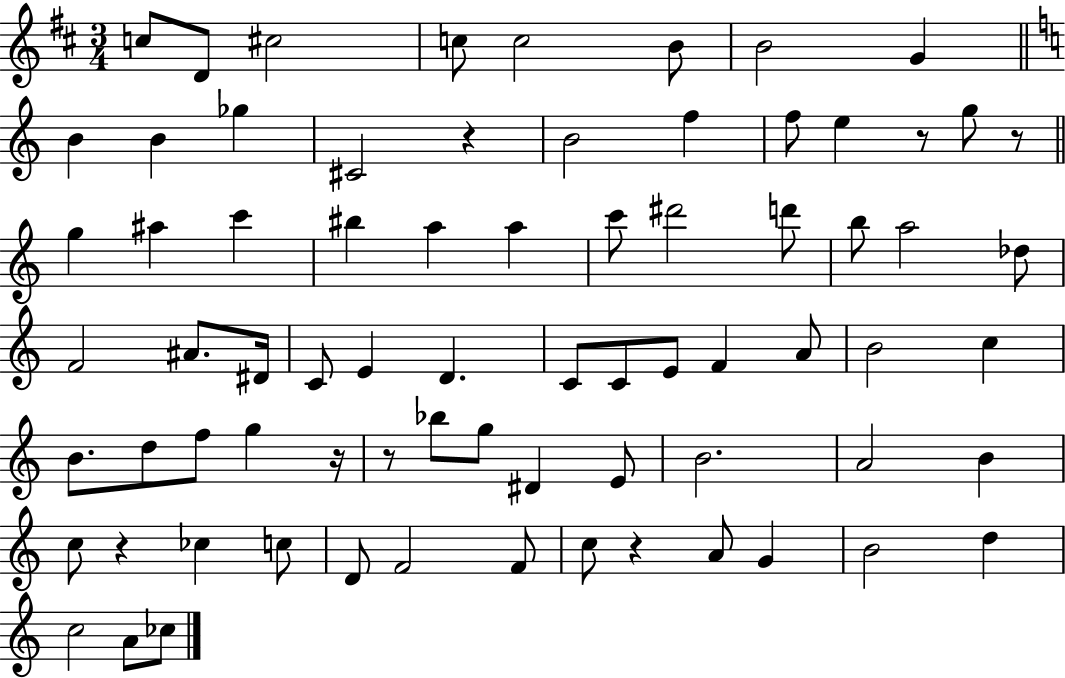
C5/e D4/e C#5/h C5/e C5/h B4/e B4/h G4/q B4/q B4/q Gb5/q C#4/h R/q B4/h F5/q F5/e E5/q R/e G5/e R/e G5/q A#5/q C6/q B#5/q A5/q A5/q C6/e D#6/h D6/e B5/e A5/h Db5/e F4/h A#4/e. D#4/s C4/e E4/q D4/q. C4/e C4/e E4/e F4/q A4/e B4/h C5/q B4/e. D5/e F5/e G5/q R/s R/e Bb5/e G5/e D#4/q E4/e B4/h. A4/h B4/q C5/e R/q Cb5/q C5/e D4/e F4/h F4/e C5/e R/q A4/e G4/q B4/h D5/q C5/h A4/e Cb5/e